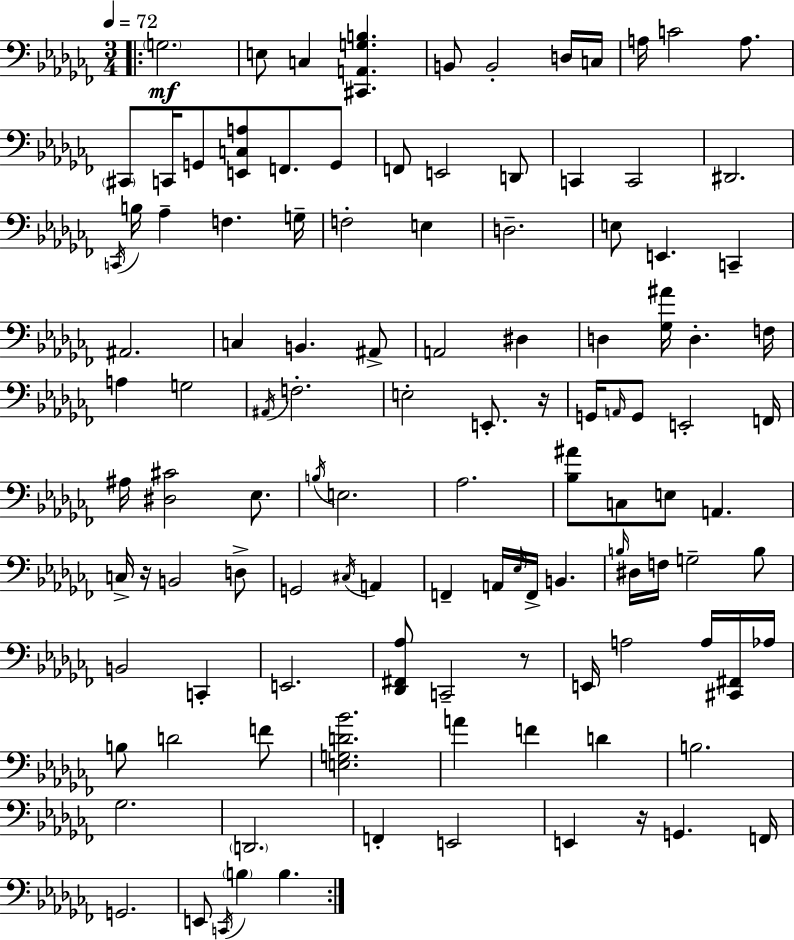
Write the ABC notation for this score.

X:1
T:
M:3/4
L:1/8
Q:1/4=72
K:Abm clef=bass
|: !mf!=G,6 | =E, =C,2 [^C,,=A,,=G,=B,]3 | =B,, .=B,,4 =D,/2 =C,/2 | =A,/2 =C4 =A,3/2 |
^C,, =C,,/2 =G,, [=E,,=C,=A,] =F,,3/2 =G,, | =F,, =E,,4 =D,, | =C,,2 =C,,4 | ^D,,6 |
{/=C,,/2} =B,/2 !tenuto!A,2 =F,3 !tenuto!=G,/2 | .=F,4 =E,2 | !tenuto!=D,6 | =E, =E,,3 !tenuto!=C,,2 |
^A,,6 | =C,2 =B,,3 !accent!^A,, | =A,,4 ^D,2 | =D,2 [G,^A]/2 .=D,3 =F,/2 |
=A,2 =G,4 | {/^A,,/2} .=F,6 | .=E,4 .=E,,3/2 z/2 | =G,,/2 {=A,,/2} =G,, .=E,,4 =F,,/2 |
^A,/2 [^D,^C]4 E,3/2 | {/=B,/2} =E,6 | A,6 | [B,^A] =C, =E, =A,,3 |
!accent!=C,/2 z/2 =B,,4 !accent!=D, | =G,,4 {/^C,/2} =A,,2 | !tenuto!=F,,2 =A,,/2 {E,/2} !accent!=F,,/2 =B,,3 | {=B,/2} ^D,/2 =F,/2 !tenuto!=G,4 =B, |
=B,,4 .=C,,2 | =E,,6 | [D,,^F,,A,] !tenuto!=C,,4 z | =E,,/2 =A,4 =A,/2 [^C,,^F,,]/2 _A,/2 |
=B, =D4 =F | [=E,=G,=DB]6 | =A2 =F2 =D2 | =B,6 |
G,6 | =D,,6 | .=F,,2 =E,,4 | =E,,2 z/2 =G,,3 =F,,/2 |
=G,,6 | =E,, {/=C,,/2} =B,2 =B,3 :|